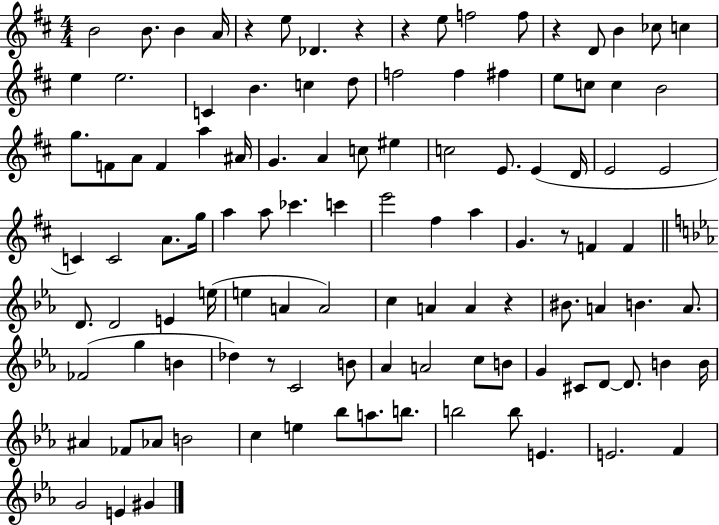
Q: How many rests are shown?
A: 7